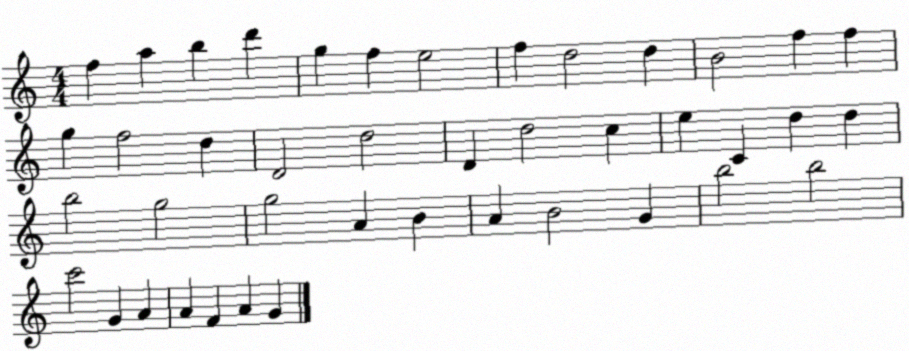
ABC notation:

X:1
T:
M:4/4
L:1/8
K:C
f2 a2 b2 d'2 | g2 f2 e4 | f2 d4 d2 | B4 f2 f2 |
g2 f4 d2 | D4 d4 | D2 d4 c2 | e2 C2 d2 d2 |
b4 g4 | g4 A2 B2 | A2 B4 G2 | b4 b4 |
c'4 G2 A2 | A2 F2 A2 G2 |]